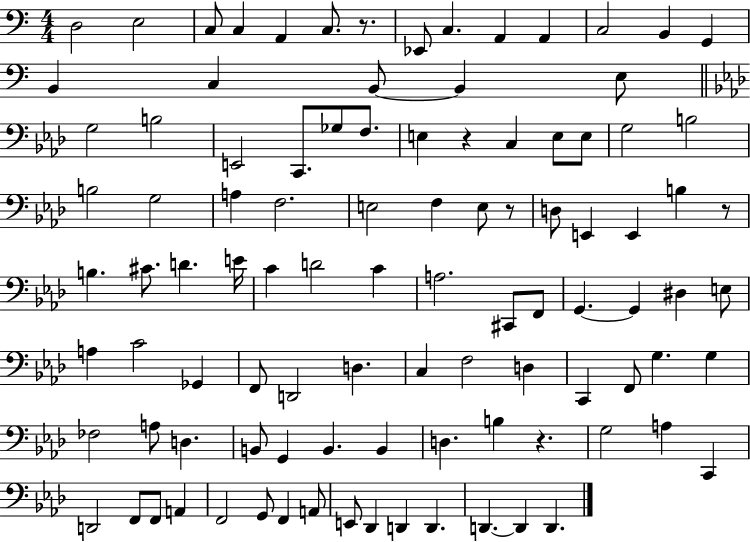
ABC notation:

X:1
T:
M:4/4
L:1/8
K:C clef=bass
D,4 E,4 | C, C,2 A,,2 C,3/2 z3/2 | _E,, C,3 A,,2 A,,2 | C,4 B,,2 G,,2 |
B,,2 C,2 B,,- B,,2 E, ||
K:Fm clef=bass
G,4 =B,4 | =E,,4 C,,3/2 _G, F,3/2 | =E,2 z2 C,2 =E, =E, | G,4 =B,4 |
=B,4 G,4 | =A,2 F,6 | =E,4 F,2 =E, z | =D, =E,,2 =E,,2 =B,2 z |
=B,3 ^C3/2 =D3 =E/2 | C2 =D4 C2 | =A,6 ^C,, F,, | G,,3- G,,2 ^D,2 =E, |
=A,2 C4 _G,,2 | F,, =D,,4 =D,3 | C,2 F,4 =D,2 | C,,2 F,, G,3 G,2 |
_F,4 =A, =D,3 | =B,, G,,2 =B,,3 =B,,2 | =D,3 =B,2 z3 | G,4 =A,2 C,,2 |
=D,,4 F,, F,, =A,,2 | F,,4 G,, F,,2 =A,, | =E,, D,,2 =D,,2 =D,,3 | =D,,3- =D,,2 =D,,3 |]